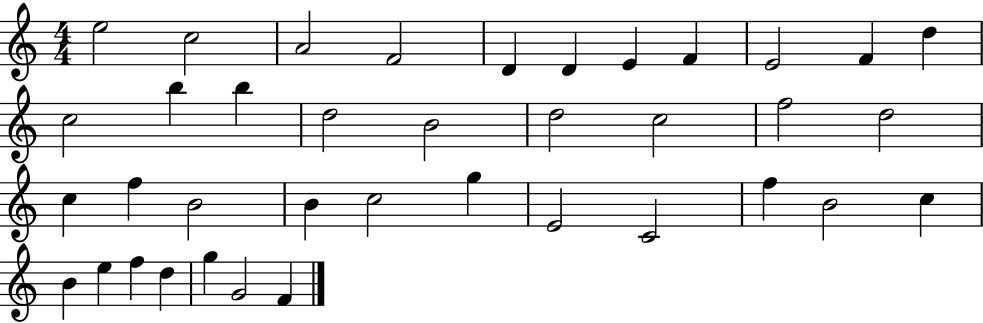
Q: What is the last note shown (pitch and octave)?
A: F4